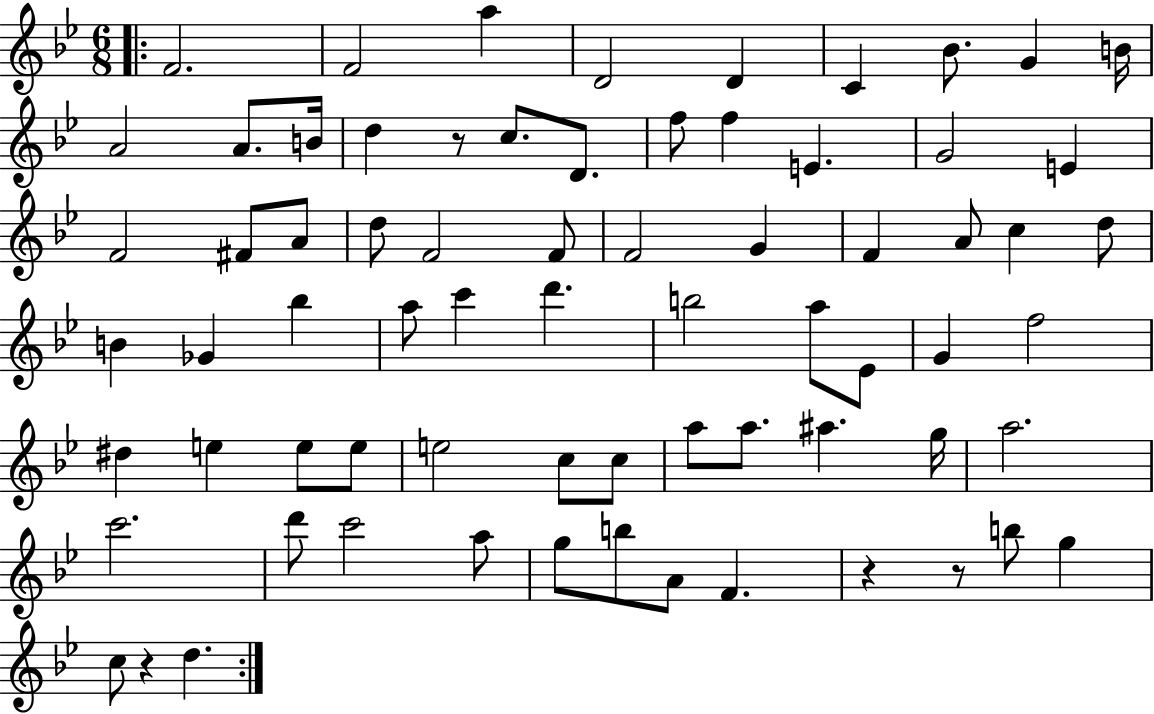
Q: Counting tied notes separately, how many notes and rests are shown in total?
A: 71